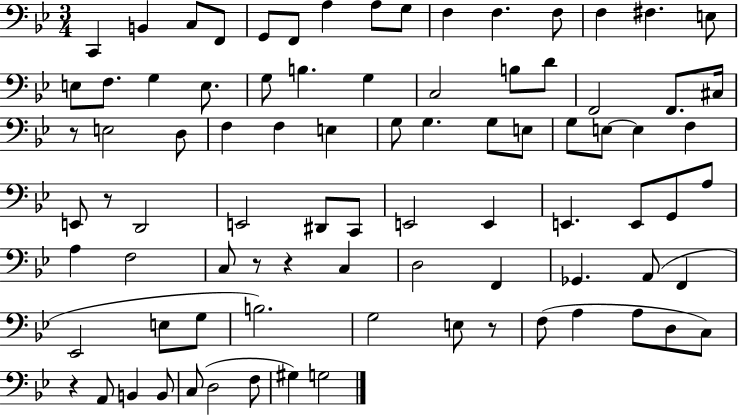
{
  \clef bass
  \numericTimeSignature
  \time 3/4
  \key bes \major
  c,4 b,4 c8 f,8 | g,8 f,8 a4 a8 g8 | f4 f4. f8 | f4 fis4. e8 | \break e8 f8. g4 e8. | g8 b4. g4 | c2 b8 d'8 | f,2 f,8. cis16 | \break r8 e2 d8 | f4 f4 e4 | g8 g4. g8 e8 | g8 e8~ e4 f4 | \break e,8 r8 d,2 | e,2 dis,8 c,8 | e,2 e,4 | e,4. e,8 g,8 a8 | \break a4 f2 | c8 r8 r4 c4 | d2 f,4 | ges,4. a,8( f,4 | \break ees,2 e8 g8 | b2.) | g2 e8 r8 | f8( a4 a8 d8 c8) | \break r4 a,8 b,4 b,8 | c8( d2 f8 | gis4) g2 | \bar "|."
}